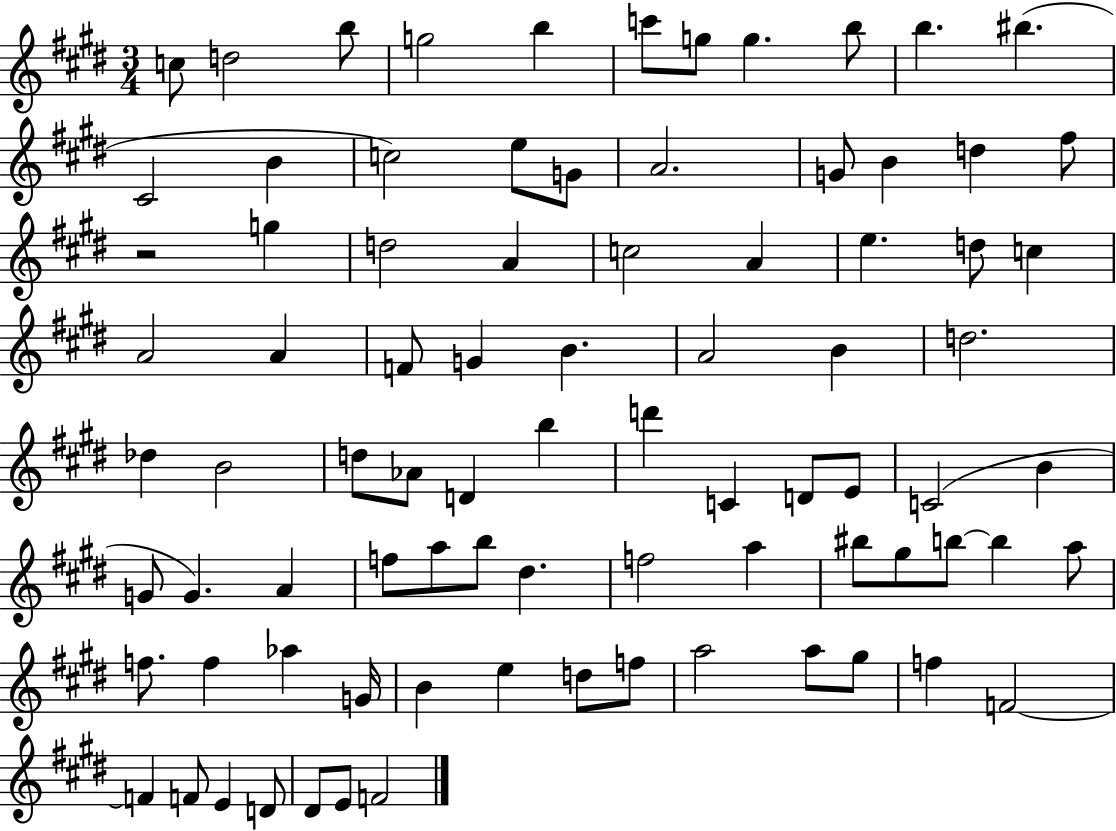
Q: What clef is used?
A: treble